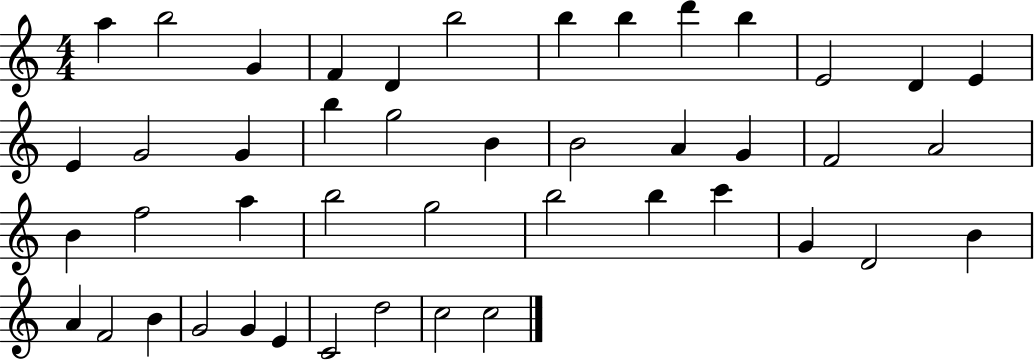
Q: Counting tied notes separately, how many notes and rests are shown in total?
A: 45